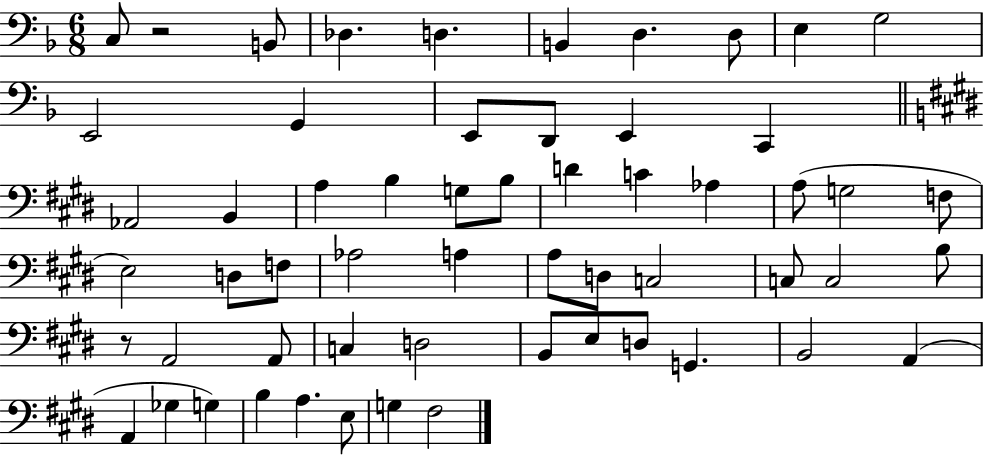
C3/e R/h B2/e Db3/q. D3/q. B2/q D3/q. D3/e E3/q G3/h E2/h G2/q E2/e D2/e E2/q C2/q Ab2/h B2/q A3/q B3/q G3/e B3/e D4/q C4/q Ab3/q A3/e G3/h F3/e E3/h D3/e F3/e Ab3/h A3/q A3/e D3/e C3/h C3/e C3/h B3/e R/e A2/h A2/e C3/q D3/h B2/e E3/e D3/e G2/q. B2/h A2/q A2/q Gb3/q G3/q B3/q A3/q. E3/e G3/q F#3/h